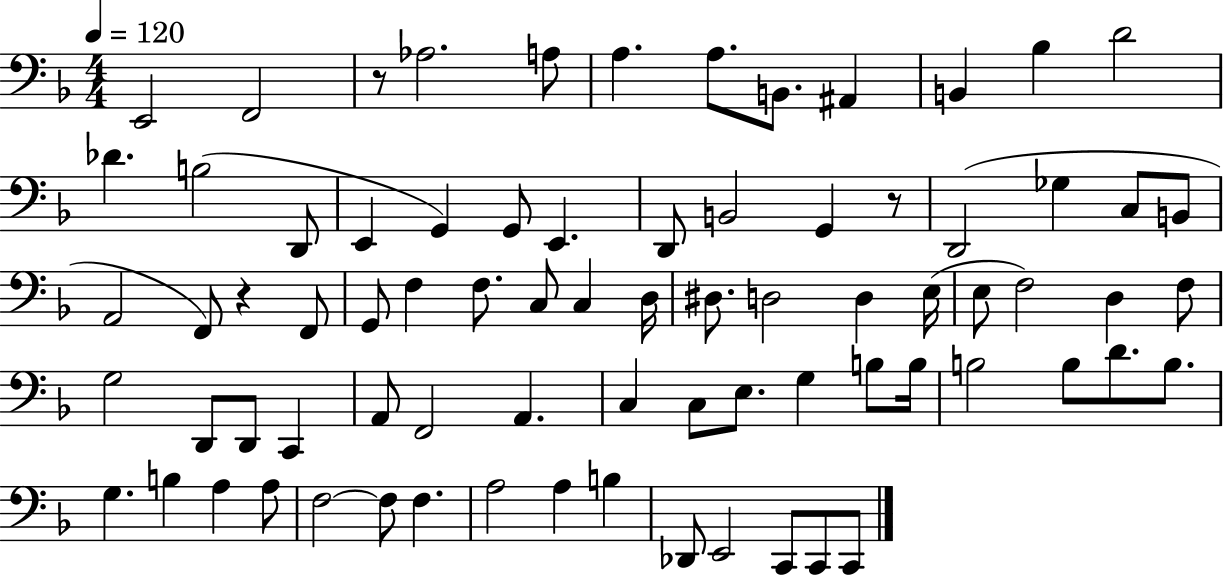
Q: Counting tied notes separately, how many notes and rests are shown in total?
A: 77